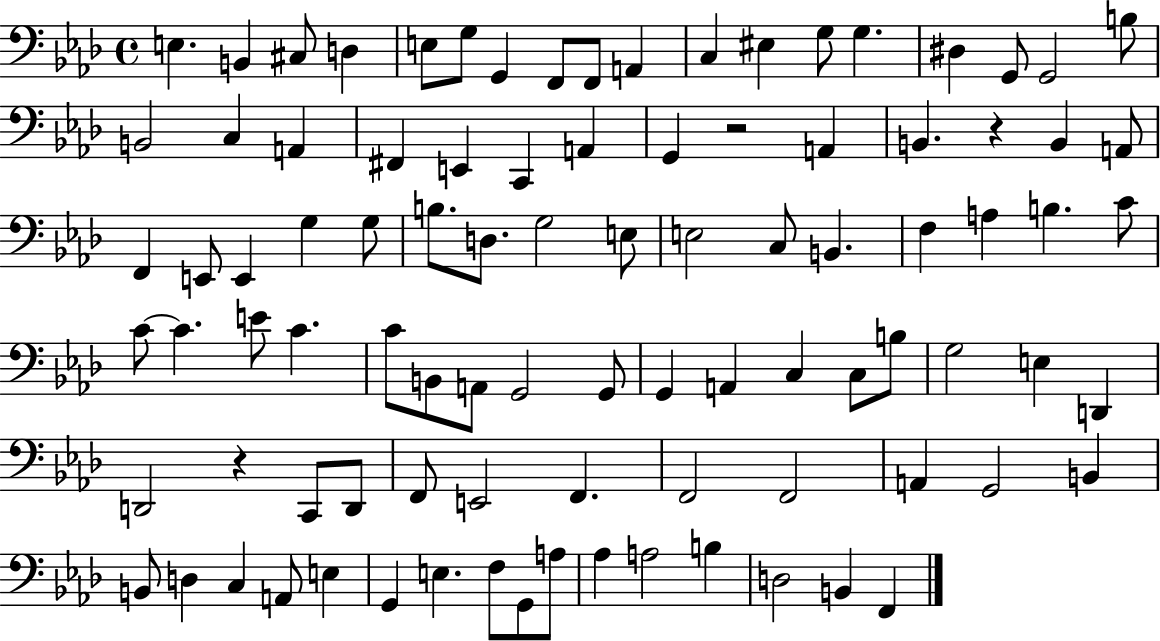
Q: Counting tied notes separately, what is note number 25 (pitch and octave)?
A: A2